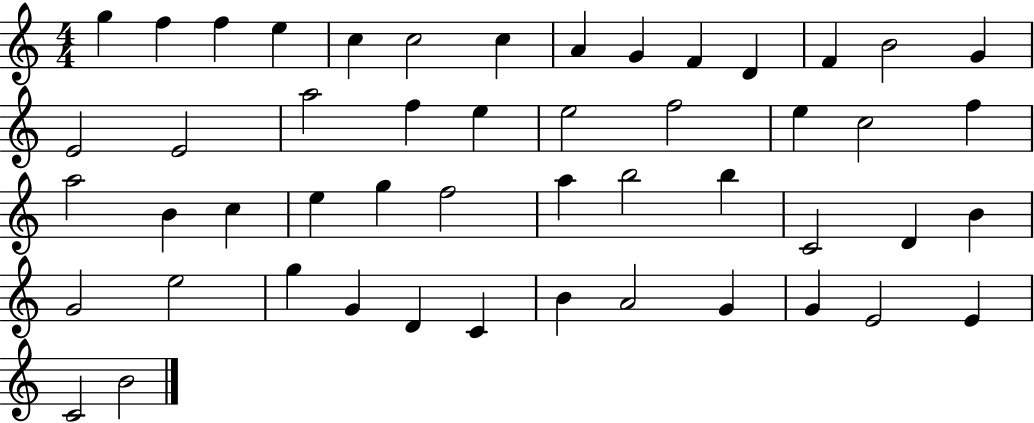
{
  \clef treble
  \numericTimeSignature
  \time 4/4
  \key c \major
  g''4 f''4 f''4 e''4 | c''4 c''2 c''4 | a'4 g'4 f'4 d'4 | f'4 b'2 g'4 | \break e'2 e'2 | a''2 f''4 e''4 | e''2 f''2 | e''4 c''2 f''4 | \break a''2 b'4 c''4 | e''4 g''4 f''2 | a''4 b''2 b''4 | c'2 d'4 b'4 | \break g'2 e''2 | g''4 g'4 d'4 c'4 | b'4 a'2 g'4 | g'4 e'2 e'4 | \break c'2 b'2 | \bar "|."
}